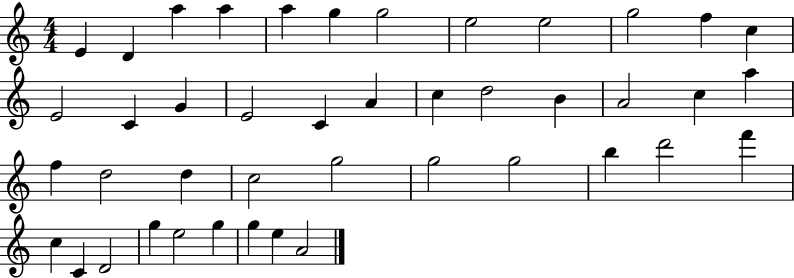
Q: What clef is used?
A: treble